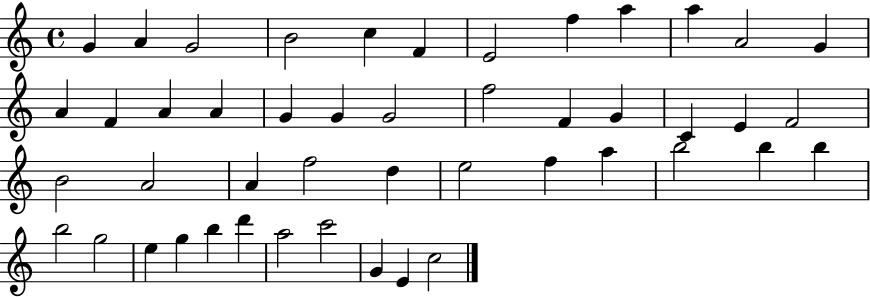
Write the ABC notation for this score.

X:1
T:
M:C
L:1/8
K:C
G2 A2 G4 | B4 c2 F2 | E4 f2 a2 | a2 A4 G2 |
A2 F2 A2 A2 | G2 G2 G4 | f4 F2 G2 | C2 E2 F4 |
B4 A4 | A2 f4 d2 | e4 f2 a2 | b4 b2 b2 |
b4 g4 | e2 g2 b2 d'2 | a4 c'4 | G2 E2 c4 |]